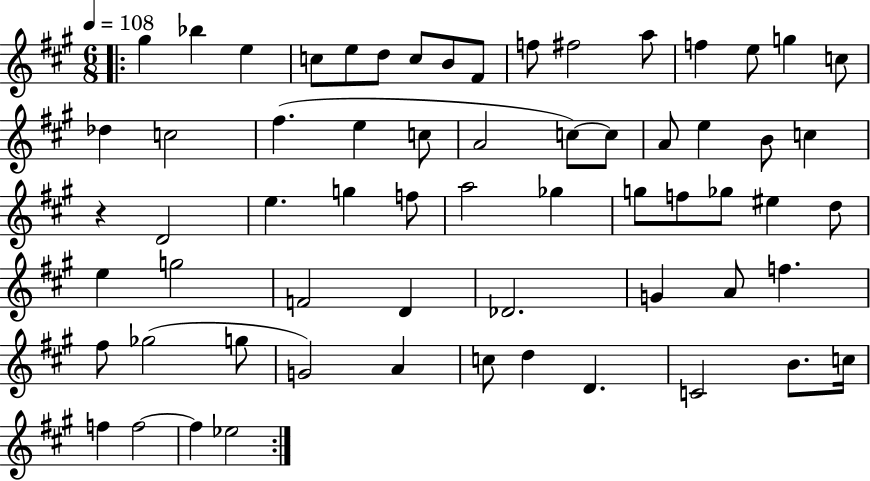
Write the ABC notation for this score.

X:1
T:
M:6/8
L:1/8
Q:1/4=108
K:A
|: g2 _b2 e2 | =c e d =c B F | =f ^f4 a | =f2 e =g2 =c |
_d2 =c4 | (f3 e2 =c | A4 =c-) =c | A e2 B =c2 |
z2 D4 | e3 =g2 =f | a4 _g2 | =g =f _g ^e2 d |
e2 =g4 | =F4 D2 | _D6 | =G2 A =f3 |
f (_g4 =g | =G4) A2 | =c d2 D3 | =C4 B3/2 =c/2 |
=f2 =f4- | =f2 _e4 :|